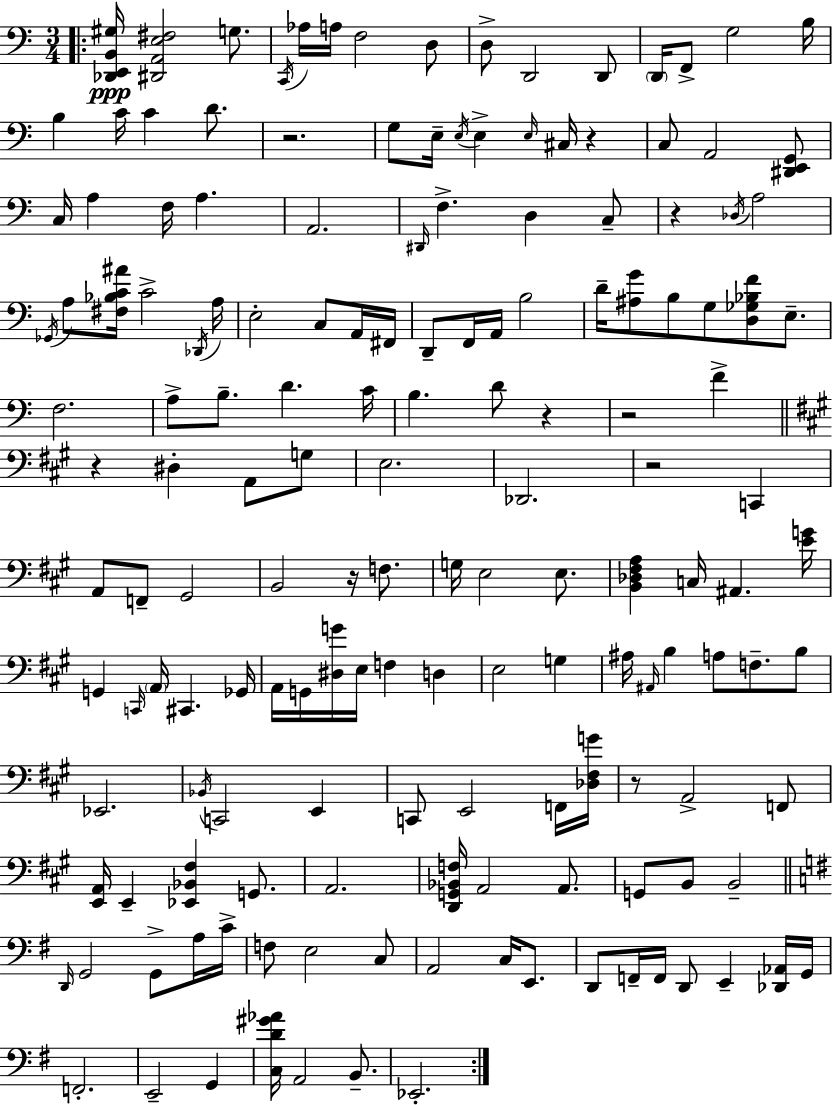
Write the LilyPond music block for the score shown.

{
  \clef bass
  \numericTimeSignature
  \time 3/4
  \key c \major
  \repeat volta 2 { \bar ".|:" <des, e, b, gis>16\ppp <dis, a, e fis>2 g8. | \acciaccatura { c,16 } aes16 a16 f2 d8 | d8-> d,2 d,8 | \parenthesize d,16 f,8-> g2 b16 | \break b4 c'16 c'4 d'8. | r2. | g8 e16-- \acciaccatura { e16 } e4-> \grace { e16 } cis16 r4 | c8 a,2 <dis, e, g,>8 | \break c16 a4 f16 a4. | a,2. | \grace { dis,16 } f4.-> d4 c8-- | r4 \acciaccatura { des16 } a2 | \break \acciaccatura { ges,16 } a8 <fis bes c' ais'>16 c'2-> \acciaccatura { des,16 } a16 | e2-. c8 a,16 fis,16 | d,8-- f,16 a,16 b2 | d'16-- <ais g'>8 b8 g8 <d ges bes f'>8 e8.-- | \break f2. | a8-> b8.-- d'4. c'16 | b4. d'8 r4 | r2 f'4-> | \break \bar "||" \break \key a \major r4 dis4-. a,8 g8 | e2. | des,2. | r2 c,4 | \break a,8 f,8-- gis,2 | b,2 r16 f8. | g16 e2 e8. | <b, des fis a>4 c16 ais,4. <e' g'>16 | \break g,4 \grace { c,16 } \parenthesize a,16 cis,4. ges,16 | a,16 g,16 <dis g'>16 e16 f4 d4 | e2 g4 | ais16 \grace { ais,16 } b4 a8 f8.-- b8 | \break ees,2. | \acciaccatura { bes,16 } c,2 e,4 | c,8 e,2 f,16 <des fis g'>16 | r8 a,2-> f,8 | \break <e, a,>16 e,4-- <ees, bes, fis>4 g,8. | a,2. | <d, g, bes, f>16 a,2 a,8. | g,8 b,8 b,2-- | \break \bar "||" \break \key g \major \grace { d,16 } g,2 g,8-> a16 c'16-> | f8 e2 c8 | a,2 c16 e,8. | d,8 f,16-- f,16 d,8 e,4-- <des, aes,>16 g,16 | \break f,2.-. | e,2-- g,4 | <c d' gis' aes'>16 a,2 b,8.-- | ees,2.-. | \break }
}